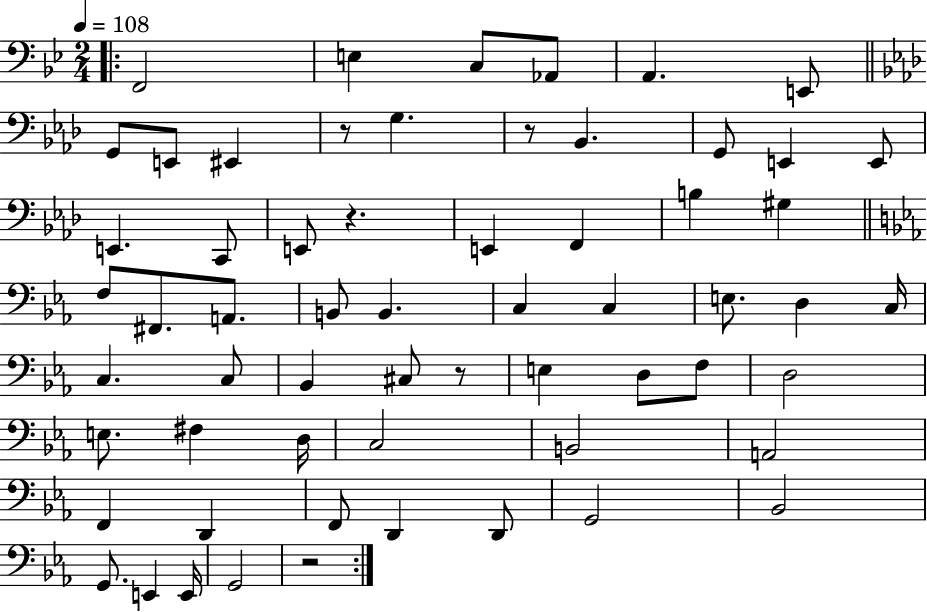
{
  \clef bass
  \numericTimeSignature
  \time 2/4
  \key bes \major
  \tempo 4 = 108
  \repeat volta 2 { \bar ".|:" f,2 | e4 c8 aes,8 | a,4. e,8 | \bar "||" \break \key aes \major g,8 e,8 eis,4 | r8 g4. | r8 bes,4. | g,8 e,4 e,8 | \break e,4. c,8 | e,8 r4. | e,4 f,4 | b4 gis4 | \break \bar "||" \break \key ees \major f8 fis,8. a,8. | b,8 b,4. | c4 c4 | e8. d4 c16 | \break c4. c8 | bes,4 cis8 r8 | e4 d8 f8 | d2 | \break e8. fis4 d16 | c2 | b,2 | a,2 | \break f,4 d,4 | f,8 d,4 d,8 | g,2 | bes,2 | \break g,8. e,4 e,16 | g,2 | r2 | }
}